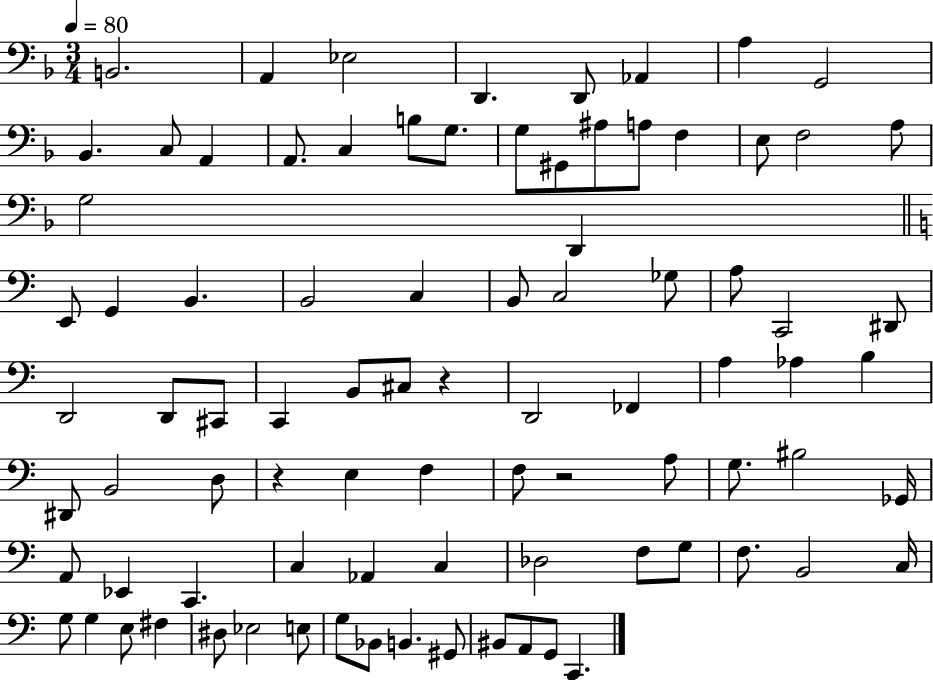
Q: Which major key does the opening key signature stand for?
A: F major